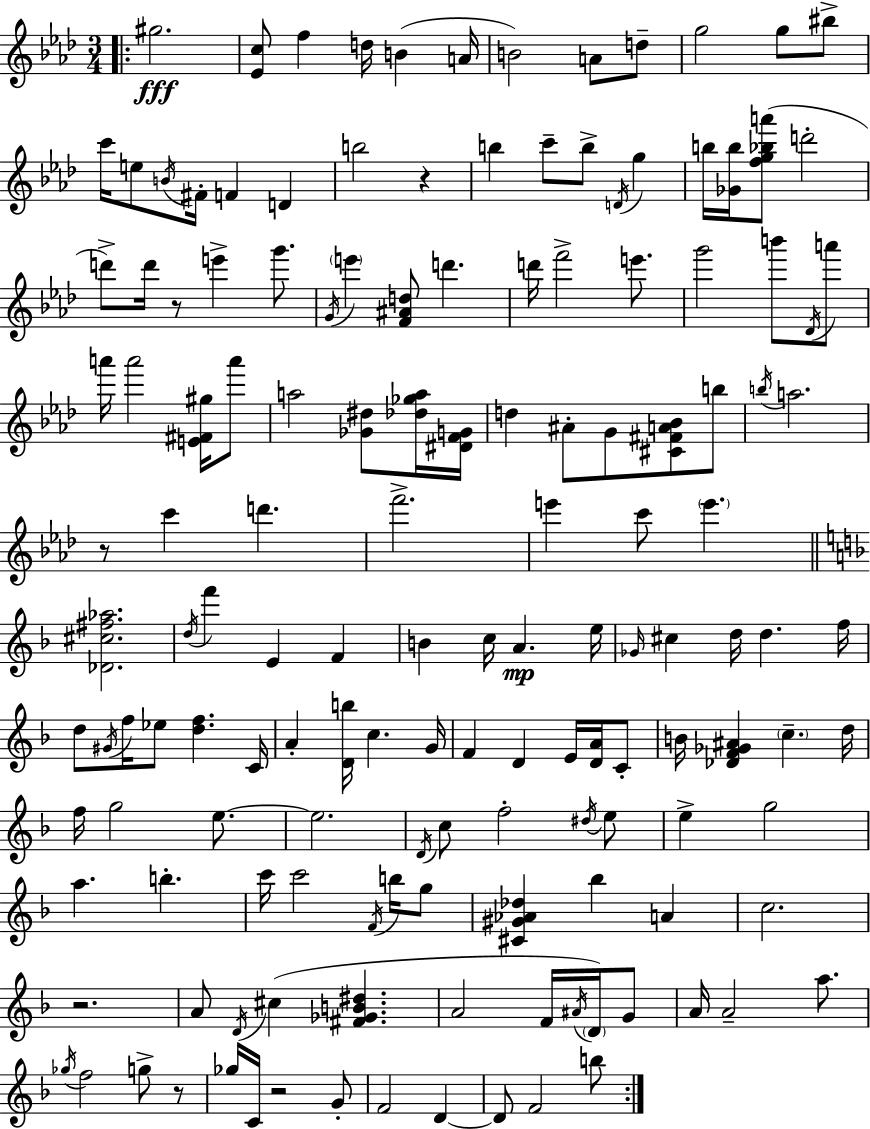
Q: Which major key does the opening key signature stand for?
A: Ab major